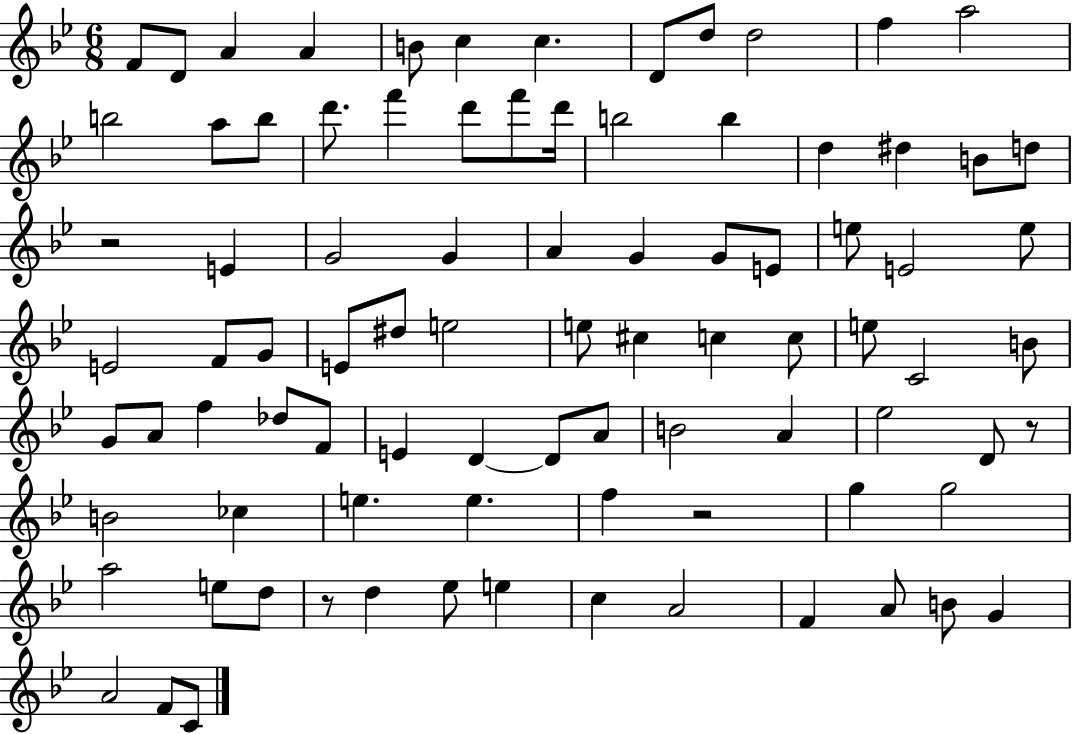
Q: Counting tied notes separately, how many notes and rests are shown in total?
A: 88